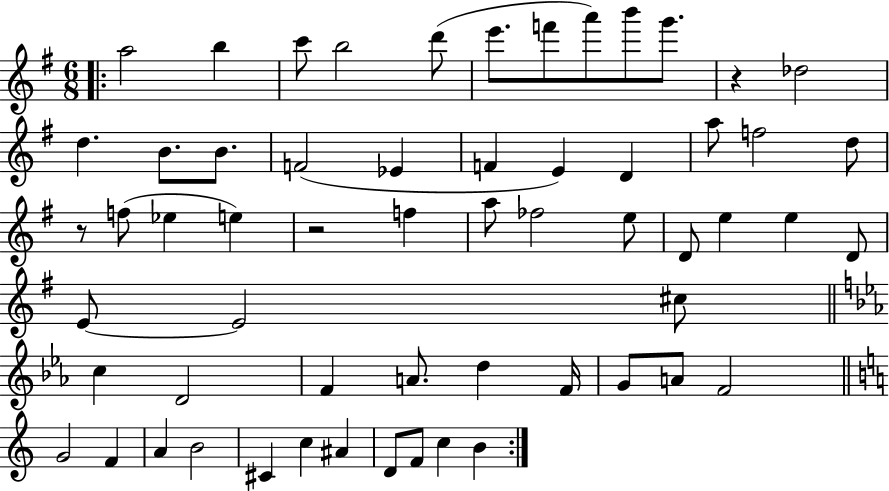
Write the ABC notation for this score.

X:1
T:
M:6/8
L:1/8
K:G
|: a4 b2 | c' b4 (d' | e'3/2 =f' a') b' g'3/2 | z2 _d4 |
d3 B3/2 B3/2 | (=F4 _E2 | =F2 E2) D2 | a =f4 d |
z (=f _e2 =e2) | z4 =f2 | a _f4 e | D e2 e2 D |
E- E4 ^c ||
K:Cm
c2 D4 | F2 =A3/2 d2 F/2 | G =A F4 ||
K:Am
G4 F2 | A2 B4 | ^C2 =c2 ^A2 | D F c2 B2 :|